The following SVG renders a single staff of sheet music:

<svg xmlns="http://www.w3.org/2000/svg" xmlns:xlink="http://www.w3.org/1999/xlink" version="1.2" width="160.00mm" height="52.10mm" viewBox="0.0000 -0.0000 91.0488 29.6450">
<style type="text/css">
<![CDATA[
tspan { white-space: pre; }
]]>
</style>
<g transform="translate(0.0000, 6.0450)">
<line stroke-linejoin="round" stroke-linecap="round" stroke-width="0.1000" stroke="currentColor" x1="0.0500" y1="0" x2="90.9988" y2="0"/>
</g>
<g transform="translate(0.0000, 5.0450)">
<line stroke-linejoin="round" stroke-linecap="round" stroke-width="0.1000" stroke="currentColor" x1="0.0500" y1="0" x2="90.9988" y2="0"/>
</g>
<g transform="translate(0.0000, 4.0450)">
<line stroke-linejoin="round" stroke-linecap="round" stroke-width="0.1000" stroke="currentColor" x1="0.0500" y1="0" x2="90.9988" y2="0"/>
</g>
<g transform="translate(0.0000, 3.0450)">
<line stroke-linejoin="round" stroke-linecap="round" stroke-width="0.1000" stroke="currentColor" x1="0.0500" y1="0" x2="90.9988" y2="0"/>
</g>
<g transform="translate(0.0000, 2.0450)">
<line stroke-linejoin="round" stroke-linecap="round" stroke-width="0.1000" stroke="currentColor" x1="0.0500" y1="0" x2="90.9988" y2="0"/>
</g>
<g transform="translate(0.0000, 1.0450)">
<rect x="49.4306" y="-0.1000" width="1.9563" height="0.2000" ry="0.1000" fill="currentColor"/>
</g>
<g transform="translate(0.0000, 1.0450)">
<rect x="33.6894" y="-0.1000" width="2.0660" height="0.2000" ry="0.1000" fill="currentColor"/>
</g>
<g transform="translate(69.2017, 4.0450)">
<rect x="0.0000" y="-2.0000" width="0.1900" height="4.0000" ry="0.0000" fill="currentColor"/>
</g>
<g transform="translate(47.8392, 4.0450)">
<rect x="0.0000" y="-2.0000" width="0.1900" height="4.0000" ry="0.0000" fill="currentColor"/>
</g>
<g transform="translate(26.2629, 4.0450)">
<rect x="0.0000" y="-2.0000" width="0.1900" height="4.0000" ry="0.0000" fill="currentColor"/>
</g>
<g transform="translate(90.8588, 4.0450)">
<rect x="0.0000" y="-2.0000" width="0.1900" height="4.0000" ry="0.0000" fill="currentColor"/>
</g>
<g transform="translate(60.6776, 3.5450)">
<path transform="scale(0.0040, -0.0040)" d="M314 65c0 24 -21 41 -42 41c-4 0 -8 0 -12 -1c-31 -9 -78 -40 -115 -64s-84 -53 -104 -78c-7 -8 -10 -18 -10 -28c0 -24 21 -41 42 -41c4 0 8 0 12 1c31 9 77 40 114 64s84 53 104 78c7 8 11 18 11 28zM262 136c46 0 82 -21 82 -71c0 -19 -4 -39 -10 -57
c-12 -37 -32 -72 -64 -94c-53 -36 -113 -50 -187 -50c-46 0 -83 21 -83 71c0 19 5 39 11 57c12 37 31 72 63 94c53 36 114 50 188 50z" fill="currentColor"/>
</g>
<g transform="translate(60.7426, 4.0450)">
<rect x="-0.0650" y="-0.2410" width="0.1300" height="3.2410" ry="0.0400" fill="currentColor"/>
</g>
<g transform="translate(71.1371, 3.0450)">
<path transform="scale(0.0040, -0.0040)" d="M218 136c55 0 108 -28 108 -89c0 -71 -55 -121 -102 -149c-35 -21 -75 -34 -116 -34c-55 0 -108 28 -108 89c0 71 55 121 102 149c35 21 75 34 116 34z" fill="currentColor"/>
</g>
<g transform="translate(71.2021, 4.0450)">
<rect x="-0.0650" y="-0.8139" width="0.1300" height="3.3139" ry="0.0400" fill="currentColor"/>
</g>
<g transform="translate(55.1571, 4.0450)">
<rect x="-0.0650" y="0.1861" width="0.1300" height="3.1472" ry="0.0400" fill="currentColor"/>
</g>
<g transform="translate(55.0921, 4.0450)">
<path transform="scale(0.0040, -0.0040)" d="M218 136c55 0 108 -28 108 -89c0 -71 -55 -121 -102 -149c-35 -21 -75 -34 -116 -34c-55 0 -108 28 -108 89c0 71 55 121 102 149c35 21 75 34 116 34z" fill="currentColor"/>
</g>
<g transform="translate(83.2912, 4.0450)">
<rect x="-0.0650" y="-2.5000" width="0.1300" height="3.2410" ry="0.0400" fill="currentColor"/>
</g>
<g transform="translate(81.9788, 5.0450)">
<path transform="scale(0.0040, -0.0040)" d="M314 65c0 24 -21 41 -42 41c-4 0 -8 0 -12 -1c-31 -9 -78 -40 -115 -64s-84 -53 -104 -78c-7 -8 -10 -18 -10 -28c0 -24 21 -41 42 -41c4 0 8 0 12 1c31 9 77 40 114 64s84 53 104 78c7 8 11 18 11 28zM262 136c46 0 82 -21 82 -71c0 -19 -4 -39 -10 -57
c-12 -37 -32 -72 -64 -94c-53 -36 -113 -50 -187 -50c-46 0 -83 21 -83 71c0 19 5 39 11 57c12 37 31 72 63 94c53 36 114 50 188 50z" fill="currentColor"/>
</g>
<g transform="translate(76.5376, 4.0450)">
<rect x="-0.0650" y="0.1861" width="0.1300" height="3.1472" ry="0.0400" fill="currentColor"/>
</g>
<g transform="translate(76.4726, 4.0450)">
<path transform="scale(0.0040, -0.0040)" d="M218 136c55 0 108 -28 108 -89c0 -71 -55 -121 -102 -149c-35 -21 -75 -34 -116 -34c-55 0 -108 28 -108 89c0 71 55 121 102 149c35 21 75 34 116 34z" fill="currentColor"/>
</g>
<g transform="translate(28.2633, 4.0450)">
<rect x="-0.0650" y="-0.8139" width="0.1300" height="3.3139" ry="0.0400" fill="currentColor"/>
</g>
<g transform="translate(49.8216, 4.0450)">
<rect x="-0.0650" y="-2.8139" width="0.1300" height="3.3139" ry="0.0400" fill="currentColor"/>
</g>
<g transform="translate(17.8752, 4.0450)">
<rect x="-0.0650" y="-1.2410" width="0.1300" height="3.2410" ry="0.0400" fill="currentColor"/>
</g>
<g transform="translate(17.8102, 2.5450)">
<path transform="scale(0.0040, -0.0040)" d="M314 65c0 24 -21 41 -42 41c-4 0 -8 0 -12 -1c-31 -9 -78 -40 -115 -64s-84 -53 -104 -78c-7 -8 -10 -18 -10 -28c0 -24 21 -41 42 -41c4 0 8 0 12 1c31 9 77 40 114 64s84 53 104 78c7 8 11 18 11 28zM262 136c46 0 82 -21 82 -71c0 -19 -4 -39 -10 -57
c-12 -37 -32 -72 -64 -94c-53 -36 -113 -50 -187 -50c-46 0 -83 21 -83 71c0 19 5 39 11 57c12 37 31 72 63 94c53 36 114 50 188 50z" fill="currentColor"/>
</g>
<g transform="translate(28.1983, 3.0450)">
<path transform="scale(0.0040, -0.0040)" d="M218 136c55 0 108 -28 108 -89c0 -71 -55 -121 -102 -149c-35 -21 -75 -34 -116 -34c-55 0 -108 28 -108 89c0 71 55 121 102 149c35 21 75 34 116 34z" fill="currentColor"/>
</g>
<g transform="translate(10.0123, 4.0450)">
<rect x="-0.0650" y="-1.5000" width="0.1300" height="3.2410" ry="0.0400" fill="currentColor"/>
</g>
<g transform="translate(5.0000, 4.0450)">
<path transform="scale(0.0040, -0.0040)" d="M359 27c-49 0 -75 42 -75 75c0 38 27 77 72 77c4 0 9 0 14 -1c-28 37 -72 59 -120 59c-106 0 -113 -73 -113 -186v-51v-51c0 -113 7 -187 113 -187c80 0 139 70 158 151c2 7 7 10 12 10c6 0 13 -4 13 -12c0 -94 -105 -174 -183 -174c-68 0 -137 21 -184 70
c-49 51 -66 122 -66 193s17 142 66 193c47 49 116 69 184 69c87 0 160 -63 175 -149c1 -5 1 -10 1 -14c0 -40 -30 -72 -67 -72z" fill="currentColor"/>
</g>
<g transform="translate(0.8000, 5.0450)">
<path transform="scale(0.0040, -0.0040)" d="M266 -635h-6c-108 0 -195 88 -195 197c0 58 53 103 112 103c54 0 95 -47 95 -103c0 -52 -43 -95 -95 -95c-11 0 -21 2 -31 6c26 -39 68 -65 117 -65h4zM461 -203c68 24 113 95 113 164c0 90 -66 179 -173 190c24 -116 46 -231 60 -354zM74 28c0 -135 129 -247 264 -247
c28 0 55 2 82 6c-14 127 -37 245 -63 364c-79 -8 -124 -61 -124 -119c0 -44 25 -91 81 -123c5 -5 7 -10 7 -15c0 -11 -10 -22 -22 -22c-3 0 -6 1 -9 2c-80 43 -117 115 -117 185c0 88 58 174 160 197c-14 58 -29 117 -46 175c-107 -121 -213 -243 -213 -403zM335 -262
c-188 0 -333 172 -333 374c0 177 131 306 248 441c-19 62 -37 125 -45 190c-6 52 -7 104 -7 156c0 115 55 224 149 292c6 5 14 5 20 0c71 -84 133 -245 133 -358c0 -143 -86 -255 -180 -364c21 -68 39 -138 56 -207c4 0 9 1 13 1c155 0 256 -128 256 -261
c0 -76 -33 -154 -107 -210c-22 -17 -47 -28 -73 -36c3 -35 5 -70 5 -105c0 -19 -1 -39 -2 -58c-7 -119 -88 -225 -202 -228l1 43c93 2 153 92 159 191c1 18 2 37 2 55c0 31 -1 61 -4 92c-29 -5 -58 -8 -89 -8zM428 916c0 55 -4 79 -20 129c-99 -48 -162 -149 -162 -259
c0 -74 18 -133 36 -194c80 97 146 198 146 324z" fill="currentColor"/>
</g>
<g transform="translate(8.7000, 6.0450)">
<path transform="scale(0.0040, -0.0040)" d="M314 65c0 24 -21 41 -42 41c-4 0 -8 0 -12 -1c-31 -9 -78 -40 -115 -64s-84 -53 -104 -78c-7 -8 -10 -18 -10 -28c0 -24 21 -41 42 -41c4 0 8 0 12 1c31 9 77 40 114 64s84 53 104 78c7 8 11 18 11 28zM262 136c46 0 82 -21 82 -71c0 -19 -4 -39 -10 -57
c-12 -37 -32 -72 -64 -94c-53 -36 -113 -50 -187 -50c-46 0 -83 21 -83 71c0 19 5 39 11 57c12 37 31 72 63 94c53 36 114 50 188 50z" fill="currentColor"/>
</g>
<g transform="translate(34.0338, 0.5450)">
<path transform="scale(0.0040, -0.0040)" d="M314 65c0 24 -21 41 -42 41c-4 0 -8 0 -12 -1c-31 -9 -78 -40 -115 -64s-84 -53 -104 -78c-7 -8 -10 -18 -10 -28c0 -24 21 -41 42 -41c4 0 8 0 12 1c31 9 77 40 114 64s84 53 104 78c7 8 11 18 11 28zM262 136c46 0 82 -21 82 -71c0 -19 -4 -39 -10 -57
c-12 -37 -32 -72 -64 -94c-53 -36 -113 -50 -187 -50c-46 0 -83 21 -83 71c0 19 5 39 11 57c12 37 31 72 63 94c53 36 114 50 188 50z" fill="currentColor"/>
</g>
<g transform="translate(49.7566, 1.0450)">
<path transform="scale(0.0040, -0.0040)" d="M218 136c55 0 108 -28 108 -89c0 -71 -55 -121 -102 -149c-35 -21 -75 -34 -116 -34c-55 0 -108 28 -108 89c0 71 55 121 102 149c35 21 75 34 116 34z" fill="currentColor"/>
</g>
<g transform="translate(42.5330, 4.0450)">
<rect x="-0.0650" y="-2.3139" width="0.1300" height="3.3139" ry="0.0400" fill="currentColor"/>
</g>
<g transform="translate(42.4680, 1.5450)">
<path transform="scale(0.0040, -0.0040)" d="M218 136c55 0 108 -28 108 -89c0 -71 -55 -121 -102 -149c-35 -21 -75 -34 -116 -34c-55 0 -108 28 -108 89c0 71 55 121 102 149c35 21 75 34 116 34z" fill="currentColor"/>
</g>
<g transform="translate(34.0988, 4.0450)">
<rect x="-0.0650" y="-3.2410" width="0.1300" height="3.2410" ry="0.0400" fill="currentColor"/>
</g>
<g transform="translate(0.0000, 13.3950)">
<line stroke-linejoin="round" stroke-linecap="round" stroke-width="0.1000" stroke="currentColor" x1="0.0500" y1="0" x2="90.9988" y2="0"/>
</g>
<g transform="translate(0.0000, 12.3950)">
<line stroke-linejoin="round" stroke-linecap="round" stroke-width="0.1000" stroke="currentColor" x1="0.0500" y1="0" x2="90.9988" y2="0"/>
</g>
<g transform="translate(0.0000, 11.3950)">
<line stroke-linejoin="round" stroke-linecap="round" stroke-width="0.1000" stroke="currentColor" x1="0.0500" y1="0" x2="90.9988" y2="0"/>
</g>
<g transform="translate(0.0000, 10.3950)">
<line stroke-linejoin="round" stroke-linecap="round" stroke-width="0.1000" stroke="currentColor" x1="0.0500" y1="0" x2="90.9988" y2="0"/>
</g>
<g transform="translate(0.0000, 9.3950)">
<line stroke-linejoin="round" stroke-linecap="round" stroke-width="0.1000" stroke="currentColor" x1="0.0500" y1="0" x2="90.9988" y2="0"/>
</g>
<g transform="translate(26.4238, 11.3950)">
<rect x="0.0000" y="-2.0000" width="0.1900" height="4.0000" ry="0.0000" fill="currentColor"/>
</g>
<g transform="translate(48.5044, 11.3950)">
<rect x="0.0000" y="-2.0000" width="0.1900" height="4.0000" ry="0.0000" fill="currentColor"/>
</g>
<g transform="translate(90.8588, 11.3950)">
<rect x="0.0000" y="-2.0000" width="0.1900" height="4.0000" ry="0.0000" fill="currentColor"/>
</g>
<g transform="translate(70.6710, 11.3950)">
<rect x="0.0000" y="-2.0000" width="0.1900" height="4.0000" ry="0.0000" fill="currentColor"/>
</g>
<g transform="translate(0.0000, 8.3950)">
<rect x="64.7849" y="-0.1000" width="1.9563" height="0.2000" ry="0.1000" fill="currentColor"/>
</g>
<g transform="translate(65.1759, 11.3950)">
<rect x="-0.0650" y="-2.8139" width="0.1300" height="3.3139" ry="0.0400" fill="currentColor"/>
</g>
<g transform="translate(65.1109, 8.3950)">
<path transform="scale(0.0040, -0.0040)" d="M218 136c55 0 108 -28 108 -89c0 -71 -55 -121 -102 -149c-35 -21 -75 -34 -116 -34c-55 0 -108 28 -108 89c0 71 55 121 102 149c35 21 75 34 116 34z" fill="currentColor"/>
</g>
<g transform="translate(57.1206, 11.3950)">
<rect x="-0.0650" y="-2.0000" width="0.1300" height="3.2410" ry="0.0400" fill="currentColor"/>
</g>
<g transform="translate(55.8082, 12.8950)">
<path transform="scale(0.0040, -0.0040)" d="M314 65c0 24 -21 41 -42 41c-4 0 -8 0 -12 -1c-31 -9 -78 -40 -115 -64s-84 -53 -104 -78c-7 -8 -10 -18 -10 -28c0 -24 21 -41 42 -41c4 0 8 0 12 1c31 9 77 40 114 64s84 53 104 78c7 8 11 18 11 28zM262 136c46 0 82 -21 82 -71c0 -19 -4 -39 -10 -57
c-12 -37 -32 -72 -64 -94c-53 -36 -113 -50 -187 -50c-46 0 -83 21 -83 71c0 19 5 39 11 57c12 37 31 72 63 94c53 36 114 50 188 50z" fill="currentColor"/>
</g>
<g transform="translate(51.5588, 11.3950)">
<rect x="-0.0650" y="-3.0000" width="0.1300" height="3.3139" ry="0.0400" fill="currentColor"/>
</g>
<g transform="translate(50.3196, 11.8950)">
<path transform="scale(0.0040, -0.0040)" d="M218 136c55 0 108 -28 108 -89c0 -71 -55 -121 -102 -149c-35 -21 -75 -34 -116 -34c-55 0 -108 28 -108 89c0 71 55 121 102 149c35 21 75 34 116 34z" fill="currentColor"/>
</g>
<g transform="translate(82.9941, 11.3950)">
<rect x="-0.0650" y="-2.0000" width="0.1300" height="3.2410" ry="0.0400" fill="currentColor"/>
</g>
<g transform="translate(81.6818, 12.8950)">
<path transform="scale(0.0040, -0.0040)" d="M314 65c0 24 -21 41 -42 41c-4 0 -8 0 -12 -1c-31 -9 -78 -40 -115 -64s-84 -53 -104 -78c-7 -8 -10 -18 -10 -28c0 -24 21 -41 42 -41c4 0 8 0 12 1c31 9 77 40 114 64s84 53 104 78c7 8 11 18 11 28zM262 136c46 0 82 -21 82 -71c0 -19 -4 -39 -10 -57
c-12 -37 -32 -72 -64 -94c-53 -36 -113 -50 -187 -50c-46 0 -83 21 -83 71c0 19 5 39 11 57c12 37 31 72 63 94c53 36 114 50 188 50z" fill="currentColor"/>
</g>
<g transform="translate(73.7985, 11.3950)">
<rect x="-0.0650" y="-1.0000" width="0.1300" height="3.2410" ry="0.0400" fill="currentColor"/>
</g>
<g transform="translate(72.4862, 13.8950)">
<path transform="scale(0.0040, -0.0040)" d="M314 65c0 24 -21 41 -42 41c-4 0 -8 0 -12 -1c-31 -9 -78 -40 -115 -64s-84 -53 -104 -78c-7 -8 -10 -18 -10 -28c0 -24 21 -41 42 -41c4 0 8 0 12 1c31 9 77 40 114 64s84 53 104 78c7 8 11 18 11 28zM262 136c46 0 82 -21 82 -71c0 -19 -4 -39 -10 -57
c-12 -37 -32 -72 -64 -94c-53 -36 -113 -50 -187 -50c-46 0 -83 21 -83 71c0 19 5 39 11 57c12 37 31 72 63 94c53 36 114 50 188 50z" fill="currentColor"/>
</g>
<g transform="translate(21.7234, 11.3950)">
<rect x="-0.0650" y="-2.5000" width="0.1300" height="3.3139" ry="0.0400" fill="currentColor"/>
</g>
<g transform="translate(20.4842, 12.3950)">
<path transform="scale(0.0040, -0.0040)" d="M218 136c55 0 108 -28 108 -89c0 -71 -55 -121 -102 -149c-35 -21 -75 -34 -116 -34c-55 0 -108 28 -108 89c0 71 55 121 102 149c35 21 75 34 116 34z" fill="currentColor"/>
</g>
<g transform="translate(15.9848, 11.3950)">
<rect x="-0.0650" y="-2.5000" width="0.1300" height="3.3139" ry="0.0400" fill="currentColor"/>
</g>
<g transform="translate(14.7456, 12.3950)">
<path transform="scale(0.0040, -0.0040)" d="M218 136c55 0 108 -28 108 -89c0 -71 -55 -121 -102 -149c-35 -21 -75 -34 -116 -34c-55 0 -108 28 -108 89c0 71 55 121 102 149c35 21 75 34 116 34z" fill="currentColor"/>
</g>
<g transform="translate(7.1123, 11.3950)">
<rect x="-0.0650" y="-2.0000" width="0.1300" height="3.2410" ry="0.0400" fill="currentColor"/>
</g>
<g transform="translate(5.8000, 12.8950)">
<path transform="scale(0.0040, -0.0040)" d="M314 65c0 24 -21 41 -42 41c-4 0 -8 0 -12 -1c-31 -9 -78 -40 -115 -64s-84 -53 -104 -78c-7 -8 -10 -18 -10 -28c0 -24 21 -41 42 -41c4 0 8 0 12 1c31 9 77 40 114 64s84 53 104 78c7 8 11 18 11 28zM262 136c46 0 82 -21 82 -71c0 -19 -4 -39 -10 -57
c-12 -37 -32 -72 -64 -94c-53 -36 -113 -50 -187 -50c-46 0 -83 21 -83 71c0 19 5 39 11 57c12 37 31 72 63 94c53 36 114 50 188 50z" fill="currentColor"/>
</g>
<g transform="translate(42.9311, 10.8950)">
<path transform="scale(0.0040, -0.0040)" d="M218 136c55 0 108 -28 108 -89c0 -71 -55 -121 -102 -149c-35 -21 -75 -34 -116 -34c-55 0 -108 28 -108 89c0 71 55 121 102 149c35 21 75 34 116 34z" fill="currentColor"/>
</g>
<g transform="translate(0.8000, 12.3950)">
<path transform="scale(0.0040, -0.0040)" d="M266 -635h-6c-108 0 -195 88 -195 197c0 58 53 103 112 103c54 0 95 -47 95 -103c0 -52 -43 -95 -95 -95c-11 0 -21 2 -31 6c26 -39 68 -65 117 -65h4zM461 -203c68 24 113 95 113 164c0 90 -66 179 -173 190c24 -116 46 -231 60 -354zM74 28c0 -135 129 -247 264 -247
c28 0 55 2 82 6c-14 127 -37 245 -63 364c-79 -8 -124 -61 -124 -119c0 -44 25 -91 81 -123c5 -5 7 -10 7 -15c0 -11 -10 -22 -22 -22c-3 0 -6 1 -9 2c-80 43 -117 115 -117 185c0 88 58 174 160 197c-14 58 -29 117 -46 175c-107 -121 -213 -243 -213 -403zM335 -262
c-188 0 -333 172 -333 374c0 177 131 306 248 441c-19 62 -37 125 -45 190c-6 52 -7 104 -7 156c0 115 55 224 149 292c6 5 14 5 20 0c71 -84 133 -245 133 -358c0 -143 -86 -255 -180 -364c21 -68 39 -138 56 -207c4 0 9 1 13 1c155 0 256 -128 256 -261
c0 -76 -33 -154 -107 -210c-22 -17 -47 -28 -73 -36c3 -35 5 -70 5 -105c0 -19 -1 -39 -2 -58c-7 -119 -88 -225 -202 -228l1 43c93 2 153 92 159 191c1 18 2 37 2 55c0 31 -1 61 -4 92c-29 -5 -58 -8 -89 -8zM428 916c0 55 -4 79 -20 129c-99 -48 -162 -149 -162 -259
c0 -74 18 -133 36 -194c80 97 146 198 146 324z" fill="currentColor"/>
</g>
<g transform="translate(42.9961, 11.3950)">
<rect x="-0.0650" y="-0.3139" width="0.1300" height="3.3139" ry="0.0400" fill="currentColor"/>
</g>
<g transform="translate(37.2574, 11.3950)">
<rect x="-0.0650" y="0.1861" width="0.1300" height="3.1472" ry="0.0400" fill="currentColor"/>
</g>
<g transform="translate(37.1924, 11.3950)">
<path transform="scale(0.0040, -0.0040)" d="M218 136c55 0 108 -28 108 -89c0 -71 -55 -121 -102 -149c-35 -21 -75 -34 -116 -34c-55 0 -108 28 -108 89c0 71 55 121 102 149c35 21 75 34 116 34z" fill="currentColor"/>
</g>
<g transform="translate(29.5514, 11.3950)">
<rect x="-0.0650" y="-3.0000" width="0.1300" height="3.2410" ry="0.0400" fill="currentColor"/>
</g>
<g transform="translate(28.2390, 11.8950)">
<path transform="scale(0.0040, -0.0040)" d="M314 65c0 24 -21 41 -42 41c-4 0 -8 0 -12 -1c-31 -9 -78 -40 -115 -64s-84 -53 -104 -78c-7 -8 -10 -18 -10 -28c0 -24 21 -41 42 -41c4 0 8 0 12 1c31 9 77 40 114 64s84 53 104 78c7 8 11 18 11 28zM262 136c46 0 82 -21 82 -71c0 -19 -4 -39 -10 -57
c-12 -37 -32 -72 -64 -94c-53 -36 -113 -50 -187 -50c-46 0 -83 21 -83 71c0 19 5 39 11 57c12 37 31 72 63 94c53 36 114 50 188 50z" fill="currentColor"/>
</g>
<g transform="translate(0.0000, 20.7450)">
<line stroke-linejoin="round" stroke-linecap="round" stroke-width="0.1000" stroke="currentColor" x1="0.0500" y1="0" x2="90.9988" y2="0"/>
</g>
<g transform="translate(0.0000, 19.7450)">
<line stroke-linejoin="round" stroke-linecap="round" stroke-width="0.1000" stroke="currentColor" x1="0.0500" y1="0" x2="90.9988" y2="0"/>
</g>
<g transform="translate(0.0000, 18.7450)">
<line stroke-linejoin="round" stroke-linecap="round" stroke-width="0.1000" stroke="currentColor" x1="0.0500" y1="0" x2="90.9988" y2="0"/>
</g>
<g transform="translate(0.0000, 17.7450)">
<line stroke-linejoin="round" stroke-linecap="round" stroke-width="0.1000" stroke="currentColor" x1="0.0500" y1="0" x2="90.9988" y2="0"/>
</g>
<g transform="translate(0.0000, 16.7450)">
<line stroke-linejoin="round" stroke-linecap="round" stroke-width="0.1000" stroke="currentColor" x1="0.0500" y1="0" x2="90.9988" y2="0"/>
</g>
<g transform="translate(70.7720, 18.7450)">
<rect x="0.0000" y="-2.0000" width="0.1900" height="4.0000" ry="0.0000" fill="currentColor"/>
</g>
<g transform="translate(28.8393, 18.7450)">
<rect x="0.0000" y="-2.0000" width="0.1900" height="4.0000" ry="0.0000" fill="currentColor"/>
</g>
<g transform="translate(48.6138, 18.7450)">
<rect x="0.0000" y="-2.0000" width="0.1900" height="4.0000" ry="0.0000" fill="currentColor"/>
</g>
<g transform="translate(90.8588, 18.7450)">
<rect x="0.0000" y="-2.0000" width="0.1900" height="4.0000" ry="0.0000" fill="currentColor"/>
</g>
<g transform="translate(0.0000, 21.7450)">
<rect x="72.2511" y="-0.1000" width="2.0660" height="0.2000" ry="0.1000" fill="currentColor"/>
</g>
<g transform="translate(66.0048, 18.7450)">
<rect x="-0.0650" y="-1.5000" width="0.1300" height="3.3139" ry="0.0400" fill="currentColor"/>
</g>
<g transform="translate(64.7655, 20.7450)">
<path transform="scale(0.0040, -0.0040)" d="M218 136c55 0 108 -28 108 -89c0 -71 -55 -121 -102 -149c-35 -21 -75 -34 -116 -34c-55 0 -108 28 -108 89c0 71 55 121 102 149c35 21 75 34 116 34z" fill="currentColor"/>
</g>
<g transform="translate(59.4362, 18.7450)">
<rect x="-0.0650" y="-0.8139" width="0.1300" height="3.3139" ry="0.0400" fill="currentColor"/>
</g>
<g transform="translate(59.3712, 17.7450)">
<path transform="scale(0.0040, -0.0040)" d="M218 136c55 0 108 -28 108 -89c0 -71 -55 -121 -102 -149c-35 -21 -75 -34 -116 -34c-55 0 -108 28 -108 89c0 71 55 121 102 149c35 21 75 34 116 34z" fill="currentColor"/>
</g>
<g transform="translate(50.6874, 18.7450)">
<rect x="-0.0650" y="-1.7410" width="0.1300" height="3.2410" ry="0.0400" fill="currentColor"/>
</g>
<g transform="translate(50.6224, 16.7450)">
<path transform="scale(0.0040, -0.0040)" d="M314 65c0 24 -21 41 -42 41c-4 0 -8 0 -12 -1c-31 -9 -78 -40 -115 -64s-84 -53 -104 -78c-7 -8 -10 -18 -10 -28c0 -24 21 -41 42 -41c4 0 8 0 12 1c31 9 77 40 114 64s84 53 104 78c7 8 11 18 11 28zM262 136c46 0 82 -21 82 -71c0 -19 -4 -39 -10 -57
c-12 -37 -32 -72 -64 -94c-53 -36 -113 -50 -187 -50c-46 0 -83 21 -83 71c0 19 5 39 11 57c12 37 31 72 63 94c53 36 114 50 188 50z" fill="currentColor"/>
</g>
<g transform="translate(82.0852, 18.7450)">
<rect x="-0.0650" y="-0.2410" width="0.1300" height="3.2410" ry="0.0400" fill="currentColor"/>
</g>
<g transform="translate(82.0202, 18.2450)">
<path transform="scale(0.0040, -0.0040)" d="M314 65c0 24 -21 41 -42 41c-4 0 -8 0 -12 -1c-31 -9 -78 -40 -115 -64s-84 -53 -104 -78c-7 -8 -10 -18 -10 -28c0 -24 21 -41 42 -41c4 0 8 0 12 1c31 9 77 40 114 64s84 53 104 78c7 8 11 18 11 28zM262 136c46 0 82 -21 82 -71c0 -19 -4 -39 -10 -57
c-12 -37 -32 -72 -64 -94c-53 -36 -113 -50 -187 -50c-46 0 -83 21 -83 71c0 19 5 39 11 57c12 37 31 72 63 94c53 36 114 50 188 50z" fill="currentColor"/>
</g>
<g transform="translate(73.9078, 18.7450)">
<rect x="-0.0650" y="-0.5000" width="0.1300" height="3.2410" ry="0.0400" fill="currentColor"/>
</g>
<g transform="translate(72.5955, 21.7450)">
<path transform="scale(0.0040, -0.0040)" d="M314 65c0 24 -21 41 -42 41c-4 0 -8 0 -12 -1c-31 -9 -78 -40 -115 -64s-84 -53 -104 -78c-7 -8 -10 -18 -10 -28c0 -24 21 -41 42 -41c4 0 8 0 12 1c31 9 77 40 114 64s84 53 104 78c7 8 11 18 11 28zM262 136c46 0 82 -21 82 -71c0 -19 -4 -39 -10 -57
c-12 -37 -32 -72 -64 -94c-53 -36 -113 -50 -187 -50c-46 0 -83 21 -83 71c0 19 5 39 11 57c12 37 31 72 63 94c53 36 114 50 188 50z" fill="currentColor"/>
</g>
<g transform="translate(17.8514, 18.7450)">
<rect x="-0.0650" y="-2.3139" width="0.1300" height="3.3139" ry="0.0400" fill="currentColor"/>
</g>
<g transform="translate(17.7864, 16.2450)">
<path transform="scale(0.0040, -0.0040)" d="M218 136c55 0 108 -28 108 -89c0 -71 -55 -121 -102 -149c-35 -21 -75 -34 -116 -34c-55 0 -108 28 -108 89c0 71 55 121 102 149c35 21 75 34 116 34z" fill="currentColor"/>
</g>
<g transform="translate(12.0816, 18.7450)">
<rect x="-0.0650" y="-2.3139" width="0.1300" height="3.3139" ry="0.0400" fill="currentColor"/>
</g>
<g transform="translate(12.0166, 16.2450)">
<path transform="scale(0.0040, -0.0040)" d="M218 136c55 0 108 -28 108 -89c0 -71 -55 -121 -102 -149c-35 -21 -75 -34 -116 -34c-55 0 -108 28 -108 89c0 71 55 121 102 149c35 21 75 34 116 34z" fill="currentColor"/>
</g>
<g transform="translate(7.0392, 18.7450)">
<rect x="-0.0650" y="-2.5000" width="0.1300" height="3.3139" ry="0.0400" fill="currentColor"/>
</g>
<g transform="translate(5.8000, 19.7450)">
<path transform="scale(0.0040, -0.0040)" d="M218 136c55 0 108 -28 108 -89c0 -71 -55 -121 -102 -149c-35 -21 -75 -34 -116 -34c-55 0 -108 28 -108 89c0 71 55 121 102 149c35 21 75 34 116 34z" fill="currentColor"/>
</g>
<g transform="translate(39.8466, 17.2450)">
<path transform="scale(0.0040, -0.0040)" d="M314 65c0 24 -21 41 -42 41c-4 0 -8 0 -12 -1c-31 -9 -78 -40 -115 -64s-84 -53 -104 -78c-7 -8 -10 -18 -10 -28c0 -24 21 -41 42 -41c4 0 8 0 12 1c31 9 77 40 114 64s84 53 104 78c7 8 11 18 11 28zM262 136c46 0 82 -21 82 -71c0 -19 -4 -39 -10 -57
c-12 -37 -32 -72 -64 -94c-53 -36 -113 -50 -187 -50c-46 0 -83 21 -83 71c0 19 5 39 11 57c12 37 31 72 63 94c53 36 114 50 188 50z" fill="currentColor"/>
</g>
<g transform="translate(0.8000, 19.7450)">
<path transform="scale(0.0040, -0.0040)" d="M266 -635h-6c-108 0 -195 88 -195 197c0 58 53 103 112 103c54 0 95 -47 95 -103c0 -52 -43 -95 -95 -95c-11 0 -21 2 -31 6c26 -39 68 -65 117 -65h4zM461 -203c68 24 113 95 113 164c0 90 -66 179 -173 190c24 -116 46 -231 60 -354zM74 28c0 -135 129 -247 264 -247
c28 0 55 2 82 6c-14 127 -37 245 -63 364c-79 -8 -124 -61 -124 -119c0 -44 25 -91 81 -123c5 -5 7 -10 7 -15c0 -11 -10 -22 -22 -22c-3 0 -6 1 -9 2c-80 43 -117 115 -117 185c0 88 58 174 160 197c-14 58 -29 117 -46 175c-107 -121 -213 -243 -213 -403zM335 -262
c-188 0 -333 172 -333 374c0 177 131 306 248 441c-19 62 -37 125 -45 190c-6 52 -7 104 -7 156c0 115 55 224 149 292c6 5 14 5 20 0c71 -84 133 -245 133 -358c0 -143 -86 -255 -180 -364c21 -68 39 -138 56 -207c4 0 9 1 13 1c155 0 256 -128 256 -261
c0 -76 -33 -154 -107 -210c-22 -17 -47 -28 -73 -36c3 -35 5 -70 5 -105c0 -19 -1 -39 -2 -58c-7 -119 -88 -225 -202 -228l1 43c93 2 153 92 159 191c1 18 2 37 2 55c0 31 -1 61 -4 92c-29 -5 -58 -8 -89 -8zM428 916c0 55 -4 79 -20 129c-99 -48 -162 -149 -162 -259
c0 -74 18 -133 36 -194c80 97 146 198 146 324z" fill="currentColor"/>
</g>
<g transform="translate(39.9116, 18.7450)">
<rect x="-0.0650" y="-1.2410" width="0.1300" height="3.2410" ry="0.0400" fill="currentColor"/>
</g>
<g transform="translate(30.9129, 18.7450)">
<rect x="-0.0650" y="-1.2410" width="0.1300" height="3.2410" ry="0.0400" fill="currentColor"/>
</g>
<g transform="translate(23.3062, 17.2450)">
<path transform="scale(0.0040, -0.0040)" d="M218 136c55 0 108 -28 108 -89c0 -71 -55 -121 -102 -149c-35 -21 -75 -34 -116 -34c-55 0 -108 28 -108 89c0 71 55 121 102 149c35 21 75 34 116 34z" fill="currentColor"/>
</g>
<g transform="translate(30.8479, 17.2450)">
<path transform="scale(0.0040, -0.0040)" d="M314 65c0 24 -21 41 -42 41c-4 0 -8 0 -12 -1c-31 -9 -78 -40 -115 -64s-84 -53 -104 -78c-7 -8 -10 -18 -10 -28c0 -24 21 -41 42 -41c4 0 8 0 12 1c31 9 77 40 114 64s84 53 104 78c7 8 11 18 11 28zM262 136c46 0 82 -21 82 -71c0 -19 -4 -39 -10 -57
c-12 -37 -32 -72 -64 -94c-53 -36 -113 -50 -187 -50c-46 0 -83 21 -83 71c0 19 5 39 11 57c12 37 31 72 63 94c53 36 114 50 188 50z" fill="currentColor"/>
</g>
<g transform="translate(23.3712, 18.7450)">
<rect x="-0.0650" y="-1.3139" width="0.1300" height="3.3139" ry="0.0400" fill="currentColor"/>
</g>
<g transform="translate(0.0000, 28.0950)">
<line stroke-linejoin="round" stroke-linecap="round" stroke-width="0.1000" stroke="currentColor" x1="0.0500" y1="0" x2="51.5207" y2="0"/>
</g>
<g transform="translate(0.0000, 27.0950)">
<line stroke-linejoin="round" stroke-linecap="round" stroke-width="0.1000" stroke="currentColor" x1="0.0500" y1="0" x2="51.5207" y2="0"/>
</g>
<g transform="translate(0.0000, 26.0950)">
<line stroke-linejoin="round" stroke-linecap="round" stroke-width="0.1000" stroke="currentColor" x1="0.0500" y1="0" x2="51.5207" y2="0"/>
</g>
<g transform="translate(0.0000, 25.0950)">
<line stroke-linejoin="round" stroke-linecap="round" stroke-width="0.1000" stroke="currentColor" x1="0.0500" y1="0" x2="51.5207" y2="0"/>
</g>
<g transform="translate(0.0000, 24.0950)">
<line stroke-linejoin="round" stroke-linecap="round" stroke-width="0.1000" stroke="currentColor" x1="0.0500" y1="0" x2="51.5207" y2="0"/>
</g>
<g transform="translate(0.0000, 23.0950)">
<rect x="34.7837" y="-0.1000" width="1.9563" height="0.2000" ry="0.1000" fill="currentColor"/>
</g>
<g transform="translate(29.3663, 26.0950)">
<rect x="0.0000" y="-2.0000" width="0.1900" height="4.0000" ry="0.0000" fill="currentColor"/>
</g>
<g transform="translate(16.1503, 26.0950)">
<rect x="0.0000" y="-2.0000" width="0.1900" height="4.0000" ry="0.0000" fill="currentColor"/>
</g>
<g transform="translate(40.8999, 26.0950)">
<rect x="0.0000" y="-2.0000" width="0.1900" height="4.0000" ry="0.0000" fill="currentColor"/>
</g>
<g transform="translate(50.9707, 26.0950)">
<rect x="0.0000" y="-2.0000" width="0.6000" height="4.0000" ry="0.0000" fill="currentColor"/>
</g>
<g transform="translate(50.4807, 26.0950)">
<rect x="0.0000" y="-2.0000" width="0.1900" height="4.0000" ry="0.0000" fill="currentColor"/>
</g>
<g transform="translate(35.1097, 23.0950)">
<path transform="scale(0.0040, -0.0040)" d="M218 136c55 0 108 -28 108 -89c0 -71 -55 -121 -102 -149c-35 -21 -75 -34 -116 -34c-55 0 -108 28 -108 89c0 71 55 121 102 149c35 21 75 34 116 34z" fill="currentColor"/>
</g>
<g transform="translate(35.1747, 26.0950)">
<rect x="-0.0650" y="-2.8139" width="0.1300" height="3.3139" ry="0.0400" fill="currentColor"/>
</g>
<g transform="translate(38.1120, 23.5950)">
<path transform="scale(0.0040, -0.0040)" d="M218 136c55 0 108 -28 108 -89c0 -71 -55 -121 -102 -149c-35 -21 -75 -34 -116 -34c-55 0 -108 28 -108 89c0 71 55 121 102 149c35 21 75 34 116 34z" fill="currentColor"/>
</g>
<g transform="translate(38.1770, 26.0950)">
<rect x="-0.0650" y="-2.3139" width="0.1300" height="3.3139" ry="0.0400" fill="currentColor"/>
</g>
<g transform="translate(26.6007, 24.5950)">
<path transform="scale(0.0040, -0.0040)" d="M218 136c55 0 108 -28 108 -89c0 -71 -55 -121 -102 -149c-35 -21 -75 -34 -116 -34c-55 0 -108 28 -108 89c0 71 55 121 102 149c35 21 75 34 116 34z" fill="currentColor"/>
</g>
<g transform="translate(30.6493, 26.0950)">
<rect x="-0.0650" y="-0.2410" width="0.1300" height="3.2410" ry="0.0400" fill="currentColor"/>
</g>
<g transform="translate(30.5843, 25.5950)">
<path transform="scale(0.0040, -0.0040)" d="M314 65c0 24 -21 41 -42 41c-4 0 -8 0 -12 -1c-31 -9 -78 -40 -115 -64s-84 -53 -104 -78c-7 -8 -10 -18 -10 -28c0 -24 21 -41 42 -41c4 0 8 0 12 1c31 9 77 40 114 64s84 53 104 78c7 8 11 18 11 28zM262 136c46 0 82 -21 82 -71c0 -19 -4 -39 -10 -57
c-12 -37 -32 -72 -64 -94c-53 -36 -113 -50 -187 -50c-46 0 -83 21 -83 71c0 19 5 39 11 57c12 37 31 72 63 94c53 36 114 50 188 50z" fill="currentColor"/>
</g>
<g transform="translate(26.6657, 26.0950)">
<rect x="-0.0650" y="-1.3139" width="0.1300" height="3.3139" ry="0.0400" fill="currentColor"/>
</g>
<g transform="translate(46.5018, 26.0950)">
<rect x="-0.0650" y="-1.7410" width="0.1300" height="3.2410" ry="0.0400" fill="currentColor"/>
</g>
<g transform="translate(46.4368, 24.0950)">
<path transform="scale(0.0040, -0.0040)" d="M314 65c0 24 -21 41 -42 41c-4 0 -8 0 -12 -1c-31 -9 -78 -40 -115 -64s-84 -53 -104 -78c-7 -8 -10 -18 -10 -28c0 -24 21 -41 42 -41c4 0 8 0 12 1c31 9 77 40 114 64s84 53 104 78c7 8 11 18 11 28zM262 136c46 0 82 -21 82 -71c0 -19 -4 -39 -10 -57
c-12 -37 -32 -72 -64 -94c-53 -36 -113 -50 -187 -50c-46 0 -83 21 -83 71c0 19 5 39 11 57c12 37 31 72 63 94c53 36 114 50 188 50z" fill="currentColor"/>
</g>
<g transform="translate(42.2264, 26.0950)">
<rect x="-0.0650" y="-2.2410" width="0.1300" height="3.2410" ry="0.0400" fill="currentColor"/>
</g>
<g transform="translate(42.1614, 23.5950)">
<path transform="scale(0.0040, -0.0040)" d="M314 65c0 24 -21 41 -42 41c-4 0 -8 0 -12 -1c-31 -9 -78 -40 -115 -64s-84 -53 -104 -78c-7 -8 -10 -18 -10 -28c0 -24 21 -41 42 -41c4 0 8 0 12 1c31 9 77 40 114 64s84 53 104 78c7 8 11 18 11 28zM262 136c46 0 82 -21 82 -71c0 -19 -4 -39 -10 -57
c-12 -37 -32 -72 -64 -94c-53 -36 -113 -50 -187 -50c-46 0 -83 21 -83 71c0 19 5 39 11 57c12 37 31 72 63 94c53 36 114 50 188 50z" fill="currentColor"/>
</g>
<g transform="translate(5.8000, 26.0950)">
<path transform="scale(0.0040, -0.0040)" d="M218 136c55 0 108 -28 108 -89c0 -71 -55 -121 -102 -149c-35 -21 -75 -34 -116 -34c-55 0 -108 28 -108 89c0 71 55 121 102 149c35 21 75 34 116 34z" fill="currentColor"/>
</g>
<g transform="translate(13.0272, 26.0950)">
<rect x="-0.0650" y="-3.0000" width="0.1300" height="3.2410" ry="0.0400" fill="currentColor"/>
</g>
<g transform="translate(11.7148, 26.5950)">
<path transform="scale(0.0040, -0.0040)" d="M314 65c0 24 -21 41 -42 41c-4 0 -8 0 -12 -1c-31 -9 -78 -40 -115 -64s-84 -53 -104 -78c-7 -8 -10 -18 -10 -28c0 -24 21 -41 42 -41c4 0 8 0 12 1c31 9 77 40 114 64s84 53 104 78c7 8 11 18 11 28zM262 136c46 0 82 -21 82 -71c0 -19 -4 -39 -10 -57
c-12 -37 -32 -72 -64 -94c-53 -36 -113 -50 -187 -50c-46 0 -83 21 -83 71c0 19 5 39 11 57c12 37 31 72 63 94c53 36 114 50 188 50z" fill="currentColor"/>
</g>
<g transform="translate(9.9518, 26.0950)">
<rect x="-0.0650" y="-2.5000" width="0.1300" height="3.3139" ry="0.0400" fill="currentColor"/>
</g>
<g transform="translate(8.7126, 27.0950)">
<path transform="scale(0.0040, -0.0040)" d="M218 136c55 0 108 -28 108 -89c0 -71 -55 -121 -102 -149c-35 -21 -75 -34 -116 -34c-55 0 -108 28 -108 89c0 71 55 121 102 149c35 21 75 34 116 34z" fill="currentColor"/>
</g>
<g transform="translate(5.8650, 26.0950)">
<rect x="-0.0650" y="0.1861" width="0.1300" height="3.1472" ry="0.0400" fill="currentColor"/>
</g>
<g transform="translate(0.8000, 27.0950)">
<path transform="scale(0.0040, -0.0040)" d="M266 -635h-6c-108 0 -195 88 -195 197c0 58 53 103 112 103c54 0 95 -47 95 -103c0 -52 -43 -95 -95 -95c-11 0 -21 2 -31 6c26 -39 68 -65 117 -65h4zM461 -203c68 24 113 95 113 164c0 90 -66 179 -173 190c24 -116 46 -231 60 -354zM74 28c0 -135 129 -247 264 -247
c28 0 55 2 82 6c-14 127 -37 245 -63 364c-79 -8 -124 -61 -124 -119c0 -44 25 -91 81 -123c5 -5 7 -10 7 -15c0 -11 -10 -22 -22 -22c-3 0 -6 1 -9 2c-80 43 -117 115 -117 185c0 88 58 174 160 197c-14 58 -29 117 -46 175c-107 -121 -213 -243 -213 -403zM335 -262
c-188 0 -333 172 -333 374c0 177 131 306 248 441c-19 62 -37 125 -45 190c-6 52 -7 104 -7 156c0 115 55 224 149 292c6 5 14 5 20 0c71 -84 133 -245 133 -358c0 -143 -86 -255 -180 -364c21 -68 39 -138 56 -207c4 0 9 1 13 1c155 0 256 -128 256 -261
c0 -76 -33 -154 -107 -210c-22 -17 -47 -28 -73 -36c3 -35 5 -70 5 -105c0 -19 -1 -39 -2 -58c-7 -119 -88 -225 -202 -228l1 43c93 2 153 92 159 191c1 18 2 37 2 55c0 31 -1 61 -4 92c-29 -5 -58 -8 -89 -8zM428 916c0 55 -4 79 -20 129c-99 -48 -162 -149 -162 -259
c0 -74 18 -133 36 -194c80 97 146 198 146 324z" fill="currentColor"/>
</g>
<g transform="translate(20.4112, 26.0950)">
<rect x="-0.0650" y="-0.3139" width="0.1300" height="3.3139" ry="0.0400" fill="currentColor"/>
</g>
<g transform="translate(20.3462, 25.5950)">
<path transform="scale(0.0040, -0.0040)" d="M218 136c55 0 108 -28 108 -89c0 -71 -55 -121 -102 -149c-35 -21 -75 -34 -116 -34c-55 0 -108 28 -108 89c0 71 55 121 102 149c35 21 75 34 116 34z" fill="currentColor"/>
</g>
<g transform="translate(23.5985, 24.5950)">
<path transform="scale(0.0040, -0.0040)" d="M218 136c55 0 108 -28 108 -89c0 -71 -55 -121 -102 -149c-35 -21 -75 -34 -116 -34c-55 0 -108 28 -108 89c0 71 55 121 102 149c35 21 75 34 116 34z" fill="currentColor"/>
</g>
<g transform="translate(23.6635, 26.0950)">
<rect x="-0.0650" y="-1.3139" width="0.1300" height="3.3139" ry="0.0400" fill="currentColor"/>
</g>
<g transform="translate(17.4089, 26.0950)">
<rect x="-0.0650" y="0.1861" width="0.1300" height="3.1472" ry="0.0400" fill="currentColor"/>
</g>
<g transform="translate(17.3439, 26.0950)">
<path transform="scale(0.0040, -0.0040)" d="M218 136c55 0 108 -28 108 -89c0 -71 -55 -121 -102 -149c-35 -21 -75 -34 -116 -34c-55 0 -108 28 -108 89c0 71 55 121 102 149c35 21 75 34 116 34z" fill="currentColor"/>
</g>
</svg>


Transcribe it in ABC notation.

X:1
T:
M:C
L:1/8
K:C
E4 e4 | d2 b4 g2 | a2 B2 c4 | d2 B2 G4 |
F4 G2 G2 | A4 B2 c2 | A2 F4 a2 | D4 F4 |
G2 g2 g2 e2 | e4 e4 | f4 d2 E2 | C4 c4 |
B2 G2 A4 | B2 c2 e2 e2 | c4 a2 g2 | g4 f4 |]